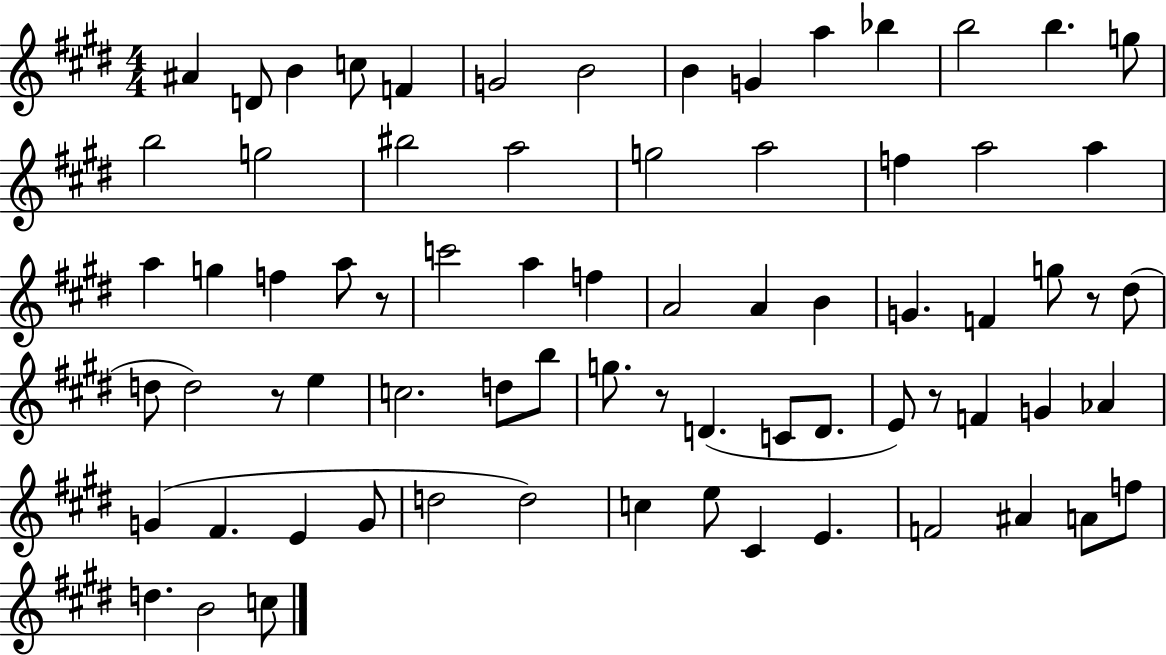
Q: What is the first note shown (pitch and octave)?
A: A#4